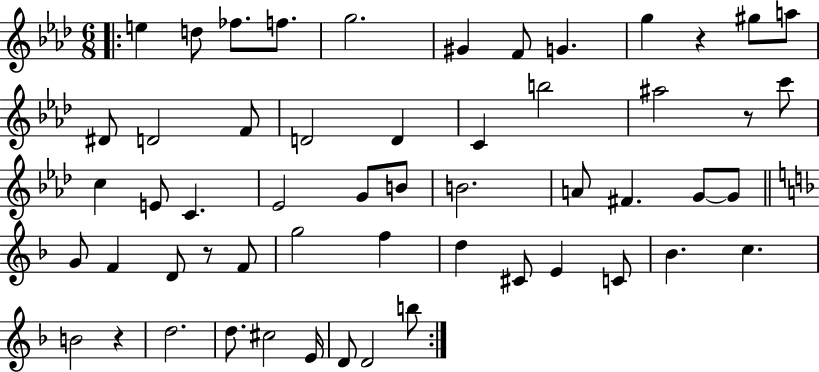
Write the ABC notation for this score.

X:1
T:
M:6/8
L:1/8
K:Ab
|: =e2 =d _f3/2 =f3/2 | g6 | ^G2 F =G3 | g2 z2 ^g =a |
^D =D4 F | =D4 =D2 | C2 =b4 | ^a4 z c' |
c2 =E C3 | E4 G =B | =B6 | =A ^F3 G- G ||
K:F
G F2 D z F | g4 f2 | d2 ^C E2 =C | B3 c3 |
=B4 z2 | d6 | d3/2 ^c4 E/2 | D D4 =b :|